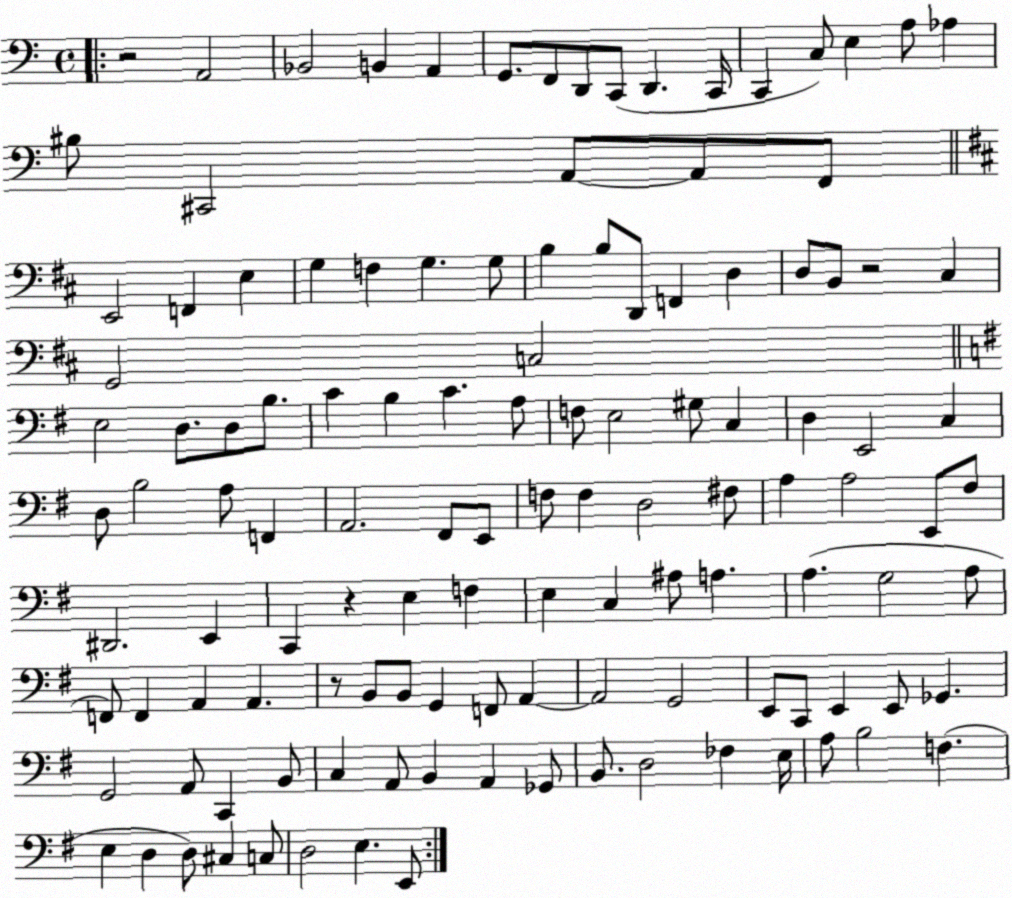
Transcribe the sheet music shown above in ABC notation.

X:1
T:
M:C
L:1/8
K:C clef=bass
|: z4 A,,4 | _B,,4 =B,,2 A,,2 | G,,3/2 F,, D,, (C,, D,,3 C,,/2 | C,,2 C,) E,2 A, _A,2 |
^B, ^C,,4 A,,- A,, F,, ||
K:Bm clef=bass
E,,4 =F,,2 E,2 | G,2 =F,2 G,3 G, | B,2 B, D,, =F,,2 D,2 | D, B,, z4 C,2 |
G,,4 =C,4 ||
K:Em clef=bass
E,4 D,3/2 D, B,3/2 | C2 B,2 C3 A, | =F, E,4 ^G, C,2 | D,2 E,,4 C,2 |
D, B,4 A, =F,,2 | A,,6 F,, E,, | =F, =F,2 D,4 ^F, | A,2 A,4 E,, F, |
^D,,6 E,,2 | C,,2 z2 E,2 =F,2 | E,2 C,2 ^A, =A,3 | (A,3 G,4 A, |
=F,,) =F,,2 A,,2 A,,3 | z B,, B,, G,,2 =F,, A,,2- | A,,4 G,,4 | E,, C,, E,,2 E,, _G,,3 |
G,,4 A,, C,,2 B,, | C,2 A,, B,,2 A,,2 _G,, | B,,3/2 D,4 _F,2 E,/2 | A, B,4 (=F,3 |
E,2 D,2 D,) ^C,2 =C, | D,4 E,3 E,, :|